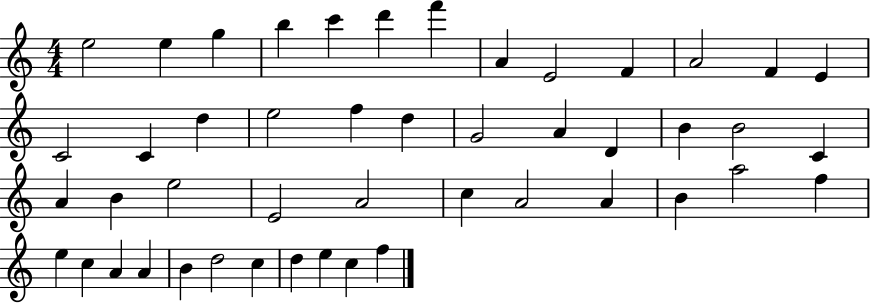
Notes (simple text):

E5/h E5/q G5/q B5/q C6/q D6/q F6/q A4/q E4/h F4/q A4/h F4/q E4/q C4/h C4/q D5/q E5/h F5/q D5/q G4/h A4/q D4/q B4/q B4/h C4/q A4/q B4/q E5/h E4/h A4/h C5/q A4/h A4/q B4/q A5/h F5/q E5/q C5/q A4/q A4/q B4/q D5/h C5/q D5/q E5/q C5/q F5/q